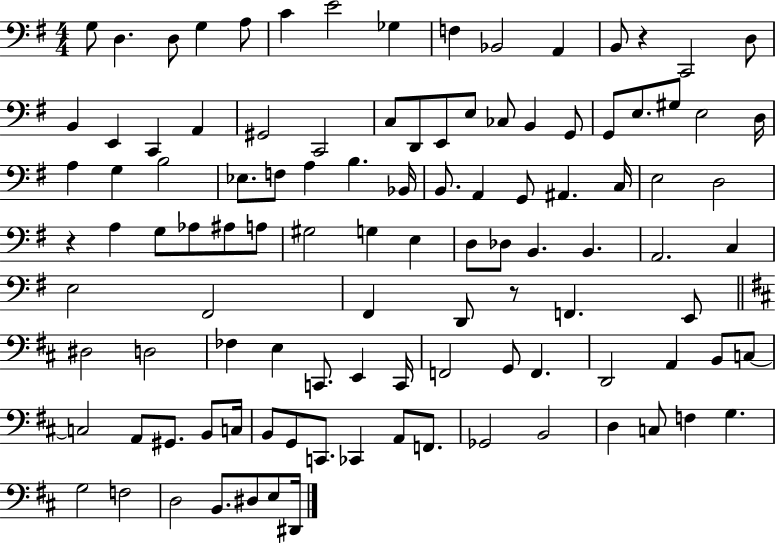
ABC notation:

X:1
T:
M:4/4
L:1/8
K:G clef=bass
G, D,3 D, G,2 A, | C2 E4 _G,2 | =F,2 _B,,4 A,,2 | B,, z2 C,,4 D, |
B,,2 E,,2 C,,2 A,,2 | ^G,,4 C,,4 | C, D,, E,, E, _C, B,,2 G,, | G,, E,3/2 ^G, E,4 D,/2 |
A,2 G,2 B,4 | _E,3/2 =F, A,2 B,3 _B,,/2 | B,,3/2 A,,2 G,, ^A,,3 C,/2 | E,4 D,4 |
z2 A,2 G, _A, ^A, =A, | ^G,4 =G,2 E,2 | D, _D, B,,3 B,,3 | A,,6 C,2 |
E,4 F,,4 | F,,2 D,, z =F,,3 E,, ||
K:D clef=bass
^D,4 =D,4 | _F,2 E,2 =C,,3/2 E,,2 =C,,/2 | =F,,4 G,, =F,,3 | D,,4 A,,2 B,, =C,- |
=C,4 A,, ^G,,3/2 B,, =C,/2 | B,, G,, =C,,3/2 _C,,2 A,, =F,,3/2 | _G,,4 B,,4 | D,2 =C, =F,2 G,3 |
G,4 =F,4 | D,4 B,,3/2 ^D, E, ^D,,/2 |]